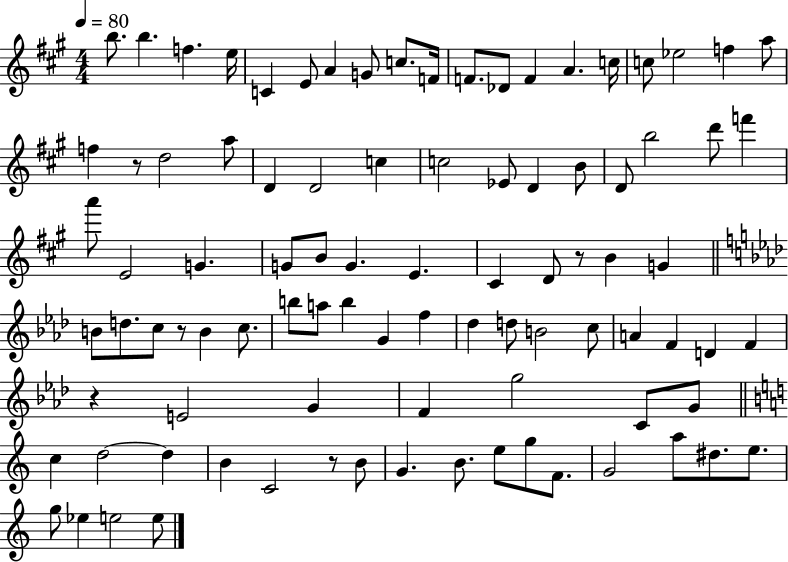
{
  \clef treble
  \numericTimeSignature
  \time 4/4
  \key a \major
  \tempo 4 = 80
  b''8. b''4. f''4. e''16 | c'4 e'8 a'4 g'8 c''8. f'16 | f'8. des'8 f'4 a'4. c''16 | c''8 ees''2 f''4 a''8 | \break f''4 r8 d''2 a''8 | d'4 d'2 c''4 | c''2 ees'8 d'4 b'8 | d'8 b''2 d'''8 f'''4 | \break a'''8 e'2 g'4. | g'8 b'8 g'4. e'4. | cis'4 d'8 r8 b'4 g'4 | \bar "||" \break \key aes \major b'8 d''8. c''8 r8 b'4 c''8. | b''8 a''8 b''4 g'4 f''4 | des''4 d''8 b'2 c''8 | a'4 f'4 d'4 f'4 | \break r4 e'2 g'4 | f'4 g''2 c'8 g'8 | \bar "||" \break \key c \major c''4 d''2~ d''4 | b'4 c'2 r8 b'8 | g'4. b'8. e''8 g''8 f'8. | g'2 a''8 dis''8. e''8. | \break g''8 ees''4 e''2 e''8 | \bar "|."
}